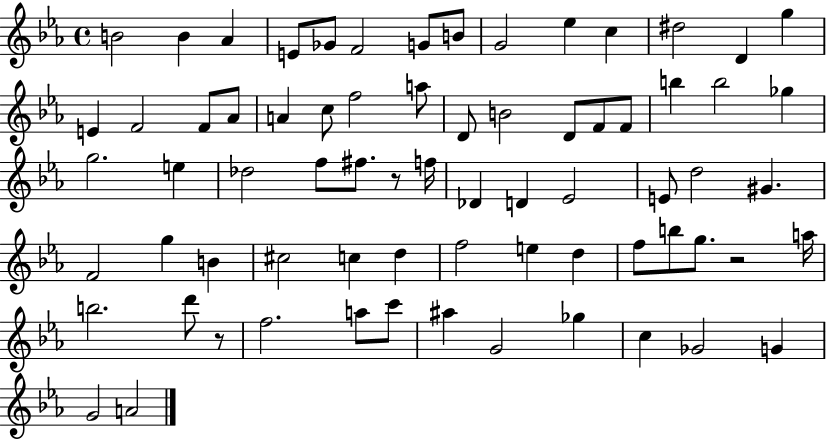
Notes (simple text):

B4/h B4/q Ab4/q E4/e Gb4/e F4/h G4/e B4/e G4/h Eb5/q C5/q D#5/h D4/q G5/q E4/q F4/h F4/e Ab4/e A4/q C5/e F5/h A5/e D4/e B4/h D4/e F4/e F4/e B5/q B5/h Gb5/q G5/h. E5/q Db5/h F5/e F#5/e. R/e F5/s Db4/q D4/q Eb4/h E4/e D5/h G#4/q. F4/h G5/q B4/q C#5/h C5/q D5/q F5/h E5/q D5/q F5/e B5/e G5/e. R/h A5/s B5/h. D6/e R/e F5/h. A5/e C6/e A#5/q G4/h Gb5/q C5/q Gb4/h G4/q G4/h A4/h